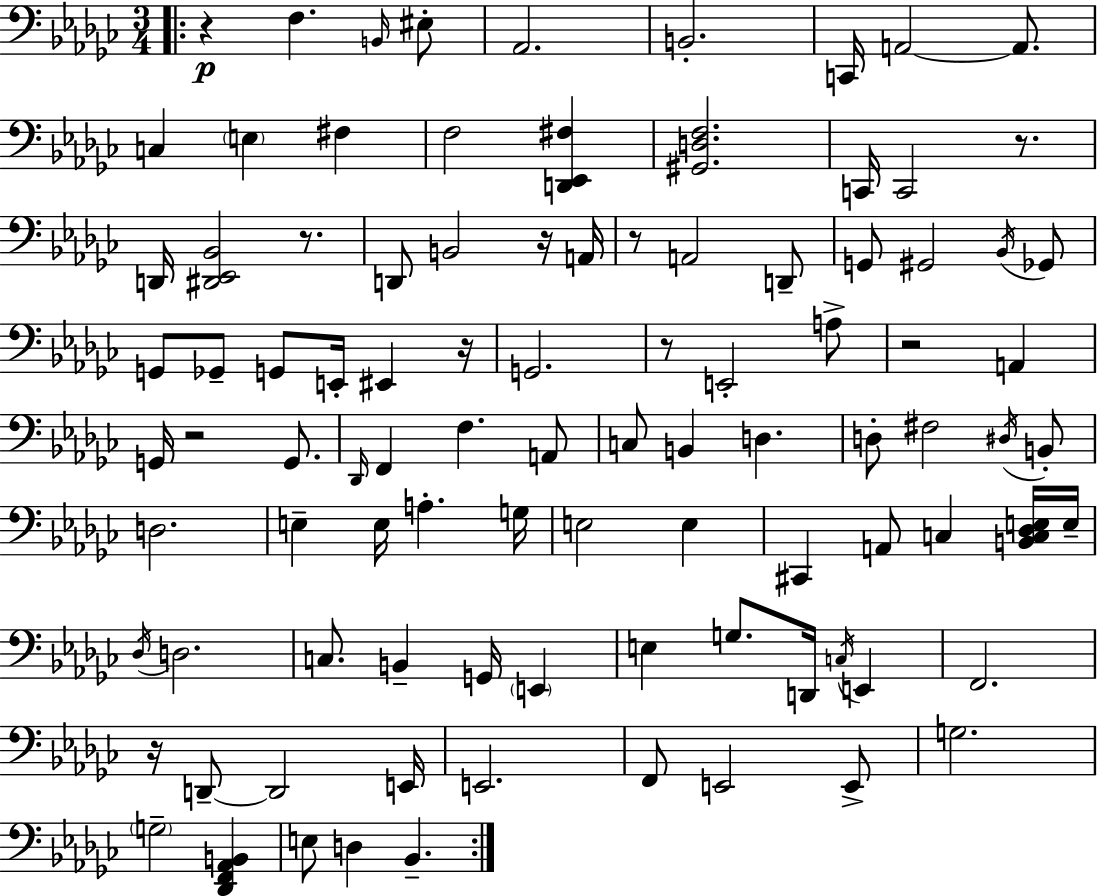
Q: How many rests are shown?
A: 10